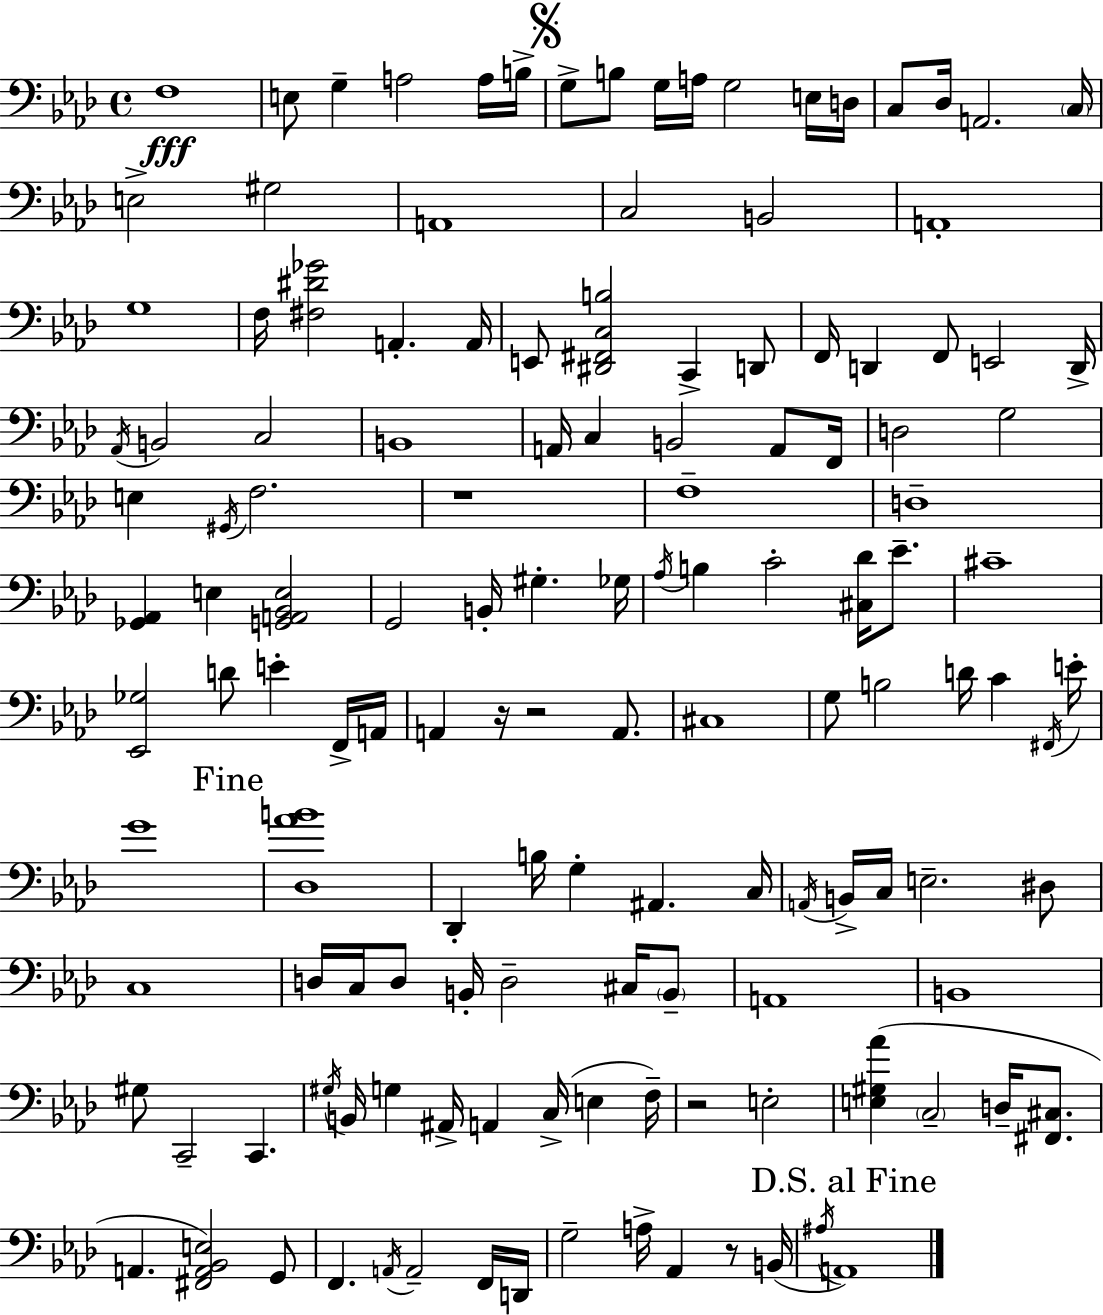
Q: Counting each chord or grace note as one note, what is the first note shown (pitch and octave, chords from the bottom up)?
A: F3